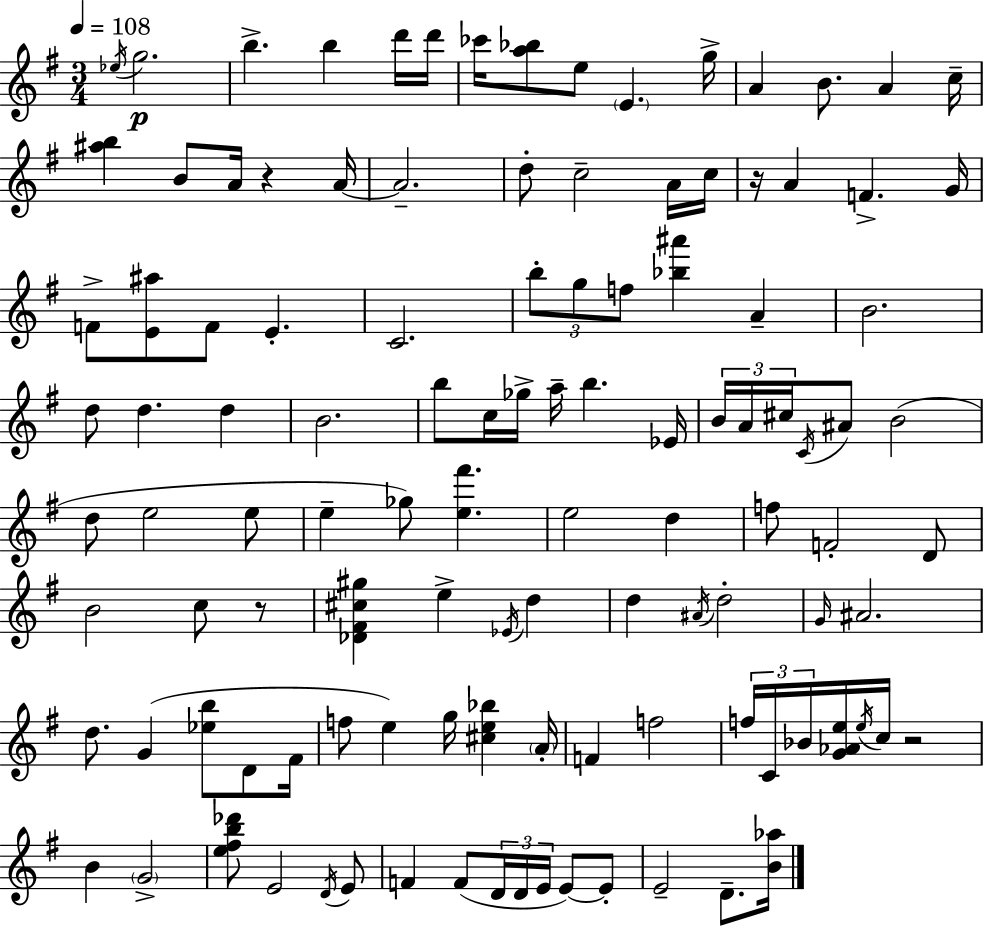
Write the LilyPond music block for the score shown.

{
  \clef treble
  \numericTimeSignature
  \time 3/4
  \key g \major
  \tempo 4 = 108
  \acciaccatura { ees''16 }\p g''2. | b''4.-> b''4 d'''16 d'''16 | ces'''16 <a'' bes''>8 e''8 \parenthesize e'4. g''16-> | a'4 b'8. a'4 c''16-- | \break <ais'' b''>4 b'8 a'16 r4 a'16~ | a'2.-- | d''8-. c''2-- a'16 c''16 | r16 a'4 f'4.-> g'16 | \break f'8-> <e' ais''>8 f'8 e'4.-. | c'2. | \tuplet 3/2 { b''8-. g''8 f''8 } <bes'' ais'''>4 a'4-- | b'2. | \break d''8 d''4. d''4 | b'2. | b''8 c''16 ges''16-> a''16-- b''4. ees'16 | \tuplet 3/2 { b'16 a'16 cis''16 } \acciaccatura { c'16 } ais'8 b'2( | \break d''8 e''2 e''8 | e''4-- ges''8) <e'' fis'''>4. | e''2 d''4 | f''8 f'2-. d'8 | \break b'2 c''8 r8 | <des' fis' cis'' gis''>4 e''4-> \acciaccatura { ees'16 } d''4 | d''4 \acciaccatura { ais'16 } d''2-. | \grace { g'16 } ais'2. | \break d''8. g'4( <ees'' b''>8 d'8 fis'16 | f''8 e''4) g''16 <cis'' e'' bes''>4 \parenthesize a'16-. | f'4 f''2 | \tuplet 3/2 { f''16 c'16 bes'16 } <g' aes' e''>16 \acciaccatura { e''16 } c''16 r2 | \break b'4 \parenthesize g'2-> | <e'' fis'' b'' des'''>8 e'2 \acciaccatura { d'16 } e'8 | f'4 f'8( \tuplet 3/2 { d'16 d'16 e'16 } e'8~) e'8-. | e'2-- d'8.-- <b' aes''>16 | \break \bar "|."
}